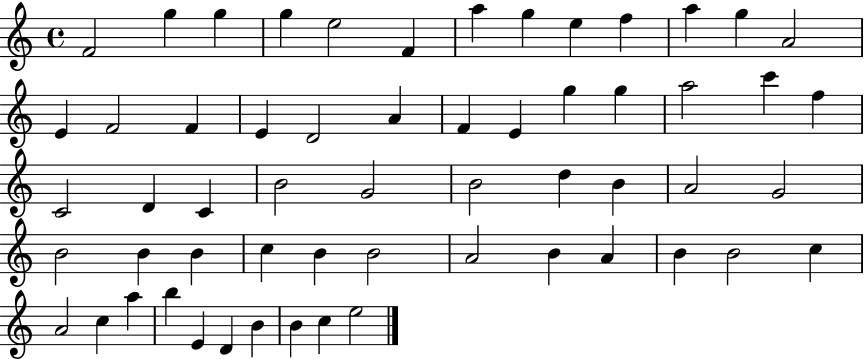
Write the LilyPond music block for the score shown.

{
  \clef treble
  \time 4/4
  \defaultTimeSignature
  \key c \major
  f'2 g''4 g''4 | g''4 e''2 f'4 | a''4 g''4 e''4 f''4 | a''4 g''4 a'2 | \break e'4 f'2 f'4 | e'4 d'2 a'4 | f'4 e'4 g''4 g''4 | a''2 c'''4 f''4 | \break c'2 d'4 c'4 | b'2 g'2 | b'2 d''4 b'4 | a'2 g'2 | \break b'2 b'4 b'4 | c''4 b'4 b'2 | a'2 b'4 a'4 | b'4 b'2 c''4 | \break a'2 c''4 a''4 | b''4 e'4 d'4 b'4 | b'4 c''4 e''2 | \bar "|."
}